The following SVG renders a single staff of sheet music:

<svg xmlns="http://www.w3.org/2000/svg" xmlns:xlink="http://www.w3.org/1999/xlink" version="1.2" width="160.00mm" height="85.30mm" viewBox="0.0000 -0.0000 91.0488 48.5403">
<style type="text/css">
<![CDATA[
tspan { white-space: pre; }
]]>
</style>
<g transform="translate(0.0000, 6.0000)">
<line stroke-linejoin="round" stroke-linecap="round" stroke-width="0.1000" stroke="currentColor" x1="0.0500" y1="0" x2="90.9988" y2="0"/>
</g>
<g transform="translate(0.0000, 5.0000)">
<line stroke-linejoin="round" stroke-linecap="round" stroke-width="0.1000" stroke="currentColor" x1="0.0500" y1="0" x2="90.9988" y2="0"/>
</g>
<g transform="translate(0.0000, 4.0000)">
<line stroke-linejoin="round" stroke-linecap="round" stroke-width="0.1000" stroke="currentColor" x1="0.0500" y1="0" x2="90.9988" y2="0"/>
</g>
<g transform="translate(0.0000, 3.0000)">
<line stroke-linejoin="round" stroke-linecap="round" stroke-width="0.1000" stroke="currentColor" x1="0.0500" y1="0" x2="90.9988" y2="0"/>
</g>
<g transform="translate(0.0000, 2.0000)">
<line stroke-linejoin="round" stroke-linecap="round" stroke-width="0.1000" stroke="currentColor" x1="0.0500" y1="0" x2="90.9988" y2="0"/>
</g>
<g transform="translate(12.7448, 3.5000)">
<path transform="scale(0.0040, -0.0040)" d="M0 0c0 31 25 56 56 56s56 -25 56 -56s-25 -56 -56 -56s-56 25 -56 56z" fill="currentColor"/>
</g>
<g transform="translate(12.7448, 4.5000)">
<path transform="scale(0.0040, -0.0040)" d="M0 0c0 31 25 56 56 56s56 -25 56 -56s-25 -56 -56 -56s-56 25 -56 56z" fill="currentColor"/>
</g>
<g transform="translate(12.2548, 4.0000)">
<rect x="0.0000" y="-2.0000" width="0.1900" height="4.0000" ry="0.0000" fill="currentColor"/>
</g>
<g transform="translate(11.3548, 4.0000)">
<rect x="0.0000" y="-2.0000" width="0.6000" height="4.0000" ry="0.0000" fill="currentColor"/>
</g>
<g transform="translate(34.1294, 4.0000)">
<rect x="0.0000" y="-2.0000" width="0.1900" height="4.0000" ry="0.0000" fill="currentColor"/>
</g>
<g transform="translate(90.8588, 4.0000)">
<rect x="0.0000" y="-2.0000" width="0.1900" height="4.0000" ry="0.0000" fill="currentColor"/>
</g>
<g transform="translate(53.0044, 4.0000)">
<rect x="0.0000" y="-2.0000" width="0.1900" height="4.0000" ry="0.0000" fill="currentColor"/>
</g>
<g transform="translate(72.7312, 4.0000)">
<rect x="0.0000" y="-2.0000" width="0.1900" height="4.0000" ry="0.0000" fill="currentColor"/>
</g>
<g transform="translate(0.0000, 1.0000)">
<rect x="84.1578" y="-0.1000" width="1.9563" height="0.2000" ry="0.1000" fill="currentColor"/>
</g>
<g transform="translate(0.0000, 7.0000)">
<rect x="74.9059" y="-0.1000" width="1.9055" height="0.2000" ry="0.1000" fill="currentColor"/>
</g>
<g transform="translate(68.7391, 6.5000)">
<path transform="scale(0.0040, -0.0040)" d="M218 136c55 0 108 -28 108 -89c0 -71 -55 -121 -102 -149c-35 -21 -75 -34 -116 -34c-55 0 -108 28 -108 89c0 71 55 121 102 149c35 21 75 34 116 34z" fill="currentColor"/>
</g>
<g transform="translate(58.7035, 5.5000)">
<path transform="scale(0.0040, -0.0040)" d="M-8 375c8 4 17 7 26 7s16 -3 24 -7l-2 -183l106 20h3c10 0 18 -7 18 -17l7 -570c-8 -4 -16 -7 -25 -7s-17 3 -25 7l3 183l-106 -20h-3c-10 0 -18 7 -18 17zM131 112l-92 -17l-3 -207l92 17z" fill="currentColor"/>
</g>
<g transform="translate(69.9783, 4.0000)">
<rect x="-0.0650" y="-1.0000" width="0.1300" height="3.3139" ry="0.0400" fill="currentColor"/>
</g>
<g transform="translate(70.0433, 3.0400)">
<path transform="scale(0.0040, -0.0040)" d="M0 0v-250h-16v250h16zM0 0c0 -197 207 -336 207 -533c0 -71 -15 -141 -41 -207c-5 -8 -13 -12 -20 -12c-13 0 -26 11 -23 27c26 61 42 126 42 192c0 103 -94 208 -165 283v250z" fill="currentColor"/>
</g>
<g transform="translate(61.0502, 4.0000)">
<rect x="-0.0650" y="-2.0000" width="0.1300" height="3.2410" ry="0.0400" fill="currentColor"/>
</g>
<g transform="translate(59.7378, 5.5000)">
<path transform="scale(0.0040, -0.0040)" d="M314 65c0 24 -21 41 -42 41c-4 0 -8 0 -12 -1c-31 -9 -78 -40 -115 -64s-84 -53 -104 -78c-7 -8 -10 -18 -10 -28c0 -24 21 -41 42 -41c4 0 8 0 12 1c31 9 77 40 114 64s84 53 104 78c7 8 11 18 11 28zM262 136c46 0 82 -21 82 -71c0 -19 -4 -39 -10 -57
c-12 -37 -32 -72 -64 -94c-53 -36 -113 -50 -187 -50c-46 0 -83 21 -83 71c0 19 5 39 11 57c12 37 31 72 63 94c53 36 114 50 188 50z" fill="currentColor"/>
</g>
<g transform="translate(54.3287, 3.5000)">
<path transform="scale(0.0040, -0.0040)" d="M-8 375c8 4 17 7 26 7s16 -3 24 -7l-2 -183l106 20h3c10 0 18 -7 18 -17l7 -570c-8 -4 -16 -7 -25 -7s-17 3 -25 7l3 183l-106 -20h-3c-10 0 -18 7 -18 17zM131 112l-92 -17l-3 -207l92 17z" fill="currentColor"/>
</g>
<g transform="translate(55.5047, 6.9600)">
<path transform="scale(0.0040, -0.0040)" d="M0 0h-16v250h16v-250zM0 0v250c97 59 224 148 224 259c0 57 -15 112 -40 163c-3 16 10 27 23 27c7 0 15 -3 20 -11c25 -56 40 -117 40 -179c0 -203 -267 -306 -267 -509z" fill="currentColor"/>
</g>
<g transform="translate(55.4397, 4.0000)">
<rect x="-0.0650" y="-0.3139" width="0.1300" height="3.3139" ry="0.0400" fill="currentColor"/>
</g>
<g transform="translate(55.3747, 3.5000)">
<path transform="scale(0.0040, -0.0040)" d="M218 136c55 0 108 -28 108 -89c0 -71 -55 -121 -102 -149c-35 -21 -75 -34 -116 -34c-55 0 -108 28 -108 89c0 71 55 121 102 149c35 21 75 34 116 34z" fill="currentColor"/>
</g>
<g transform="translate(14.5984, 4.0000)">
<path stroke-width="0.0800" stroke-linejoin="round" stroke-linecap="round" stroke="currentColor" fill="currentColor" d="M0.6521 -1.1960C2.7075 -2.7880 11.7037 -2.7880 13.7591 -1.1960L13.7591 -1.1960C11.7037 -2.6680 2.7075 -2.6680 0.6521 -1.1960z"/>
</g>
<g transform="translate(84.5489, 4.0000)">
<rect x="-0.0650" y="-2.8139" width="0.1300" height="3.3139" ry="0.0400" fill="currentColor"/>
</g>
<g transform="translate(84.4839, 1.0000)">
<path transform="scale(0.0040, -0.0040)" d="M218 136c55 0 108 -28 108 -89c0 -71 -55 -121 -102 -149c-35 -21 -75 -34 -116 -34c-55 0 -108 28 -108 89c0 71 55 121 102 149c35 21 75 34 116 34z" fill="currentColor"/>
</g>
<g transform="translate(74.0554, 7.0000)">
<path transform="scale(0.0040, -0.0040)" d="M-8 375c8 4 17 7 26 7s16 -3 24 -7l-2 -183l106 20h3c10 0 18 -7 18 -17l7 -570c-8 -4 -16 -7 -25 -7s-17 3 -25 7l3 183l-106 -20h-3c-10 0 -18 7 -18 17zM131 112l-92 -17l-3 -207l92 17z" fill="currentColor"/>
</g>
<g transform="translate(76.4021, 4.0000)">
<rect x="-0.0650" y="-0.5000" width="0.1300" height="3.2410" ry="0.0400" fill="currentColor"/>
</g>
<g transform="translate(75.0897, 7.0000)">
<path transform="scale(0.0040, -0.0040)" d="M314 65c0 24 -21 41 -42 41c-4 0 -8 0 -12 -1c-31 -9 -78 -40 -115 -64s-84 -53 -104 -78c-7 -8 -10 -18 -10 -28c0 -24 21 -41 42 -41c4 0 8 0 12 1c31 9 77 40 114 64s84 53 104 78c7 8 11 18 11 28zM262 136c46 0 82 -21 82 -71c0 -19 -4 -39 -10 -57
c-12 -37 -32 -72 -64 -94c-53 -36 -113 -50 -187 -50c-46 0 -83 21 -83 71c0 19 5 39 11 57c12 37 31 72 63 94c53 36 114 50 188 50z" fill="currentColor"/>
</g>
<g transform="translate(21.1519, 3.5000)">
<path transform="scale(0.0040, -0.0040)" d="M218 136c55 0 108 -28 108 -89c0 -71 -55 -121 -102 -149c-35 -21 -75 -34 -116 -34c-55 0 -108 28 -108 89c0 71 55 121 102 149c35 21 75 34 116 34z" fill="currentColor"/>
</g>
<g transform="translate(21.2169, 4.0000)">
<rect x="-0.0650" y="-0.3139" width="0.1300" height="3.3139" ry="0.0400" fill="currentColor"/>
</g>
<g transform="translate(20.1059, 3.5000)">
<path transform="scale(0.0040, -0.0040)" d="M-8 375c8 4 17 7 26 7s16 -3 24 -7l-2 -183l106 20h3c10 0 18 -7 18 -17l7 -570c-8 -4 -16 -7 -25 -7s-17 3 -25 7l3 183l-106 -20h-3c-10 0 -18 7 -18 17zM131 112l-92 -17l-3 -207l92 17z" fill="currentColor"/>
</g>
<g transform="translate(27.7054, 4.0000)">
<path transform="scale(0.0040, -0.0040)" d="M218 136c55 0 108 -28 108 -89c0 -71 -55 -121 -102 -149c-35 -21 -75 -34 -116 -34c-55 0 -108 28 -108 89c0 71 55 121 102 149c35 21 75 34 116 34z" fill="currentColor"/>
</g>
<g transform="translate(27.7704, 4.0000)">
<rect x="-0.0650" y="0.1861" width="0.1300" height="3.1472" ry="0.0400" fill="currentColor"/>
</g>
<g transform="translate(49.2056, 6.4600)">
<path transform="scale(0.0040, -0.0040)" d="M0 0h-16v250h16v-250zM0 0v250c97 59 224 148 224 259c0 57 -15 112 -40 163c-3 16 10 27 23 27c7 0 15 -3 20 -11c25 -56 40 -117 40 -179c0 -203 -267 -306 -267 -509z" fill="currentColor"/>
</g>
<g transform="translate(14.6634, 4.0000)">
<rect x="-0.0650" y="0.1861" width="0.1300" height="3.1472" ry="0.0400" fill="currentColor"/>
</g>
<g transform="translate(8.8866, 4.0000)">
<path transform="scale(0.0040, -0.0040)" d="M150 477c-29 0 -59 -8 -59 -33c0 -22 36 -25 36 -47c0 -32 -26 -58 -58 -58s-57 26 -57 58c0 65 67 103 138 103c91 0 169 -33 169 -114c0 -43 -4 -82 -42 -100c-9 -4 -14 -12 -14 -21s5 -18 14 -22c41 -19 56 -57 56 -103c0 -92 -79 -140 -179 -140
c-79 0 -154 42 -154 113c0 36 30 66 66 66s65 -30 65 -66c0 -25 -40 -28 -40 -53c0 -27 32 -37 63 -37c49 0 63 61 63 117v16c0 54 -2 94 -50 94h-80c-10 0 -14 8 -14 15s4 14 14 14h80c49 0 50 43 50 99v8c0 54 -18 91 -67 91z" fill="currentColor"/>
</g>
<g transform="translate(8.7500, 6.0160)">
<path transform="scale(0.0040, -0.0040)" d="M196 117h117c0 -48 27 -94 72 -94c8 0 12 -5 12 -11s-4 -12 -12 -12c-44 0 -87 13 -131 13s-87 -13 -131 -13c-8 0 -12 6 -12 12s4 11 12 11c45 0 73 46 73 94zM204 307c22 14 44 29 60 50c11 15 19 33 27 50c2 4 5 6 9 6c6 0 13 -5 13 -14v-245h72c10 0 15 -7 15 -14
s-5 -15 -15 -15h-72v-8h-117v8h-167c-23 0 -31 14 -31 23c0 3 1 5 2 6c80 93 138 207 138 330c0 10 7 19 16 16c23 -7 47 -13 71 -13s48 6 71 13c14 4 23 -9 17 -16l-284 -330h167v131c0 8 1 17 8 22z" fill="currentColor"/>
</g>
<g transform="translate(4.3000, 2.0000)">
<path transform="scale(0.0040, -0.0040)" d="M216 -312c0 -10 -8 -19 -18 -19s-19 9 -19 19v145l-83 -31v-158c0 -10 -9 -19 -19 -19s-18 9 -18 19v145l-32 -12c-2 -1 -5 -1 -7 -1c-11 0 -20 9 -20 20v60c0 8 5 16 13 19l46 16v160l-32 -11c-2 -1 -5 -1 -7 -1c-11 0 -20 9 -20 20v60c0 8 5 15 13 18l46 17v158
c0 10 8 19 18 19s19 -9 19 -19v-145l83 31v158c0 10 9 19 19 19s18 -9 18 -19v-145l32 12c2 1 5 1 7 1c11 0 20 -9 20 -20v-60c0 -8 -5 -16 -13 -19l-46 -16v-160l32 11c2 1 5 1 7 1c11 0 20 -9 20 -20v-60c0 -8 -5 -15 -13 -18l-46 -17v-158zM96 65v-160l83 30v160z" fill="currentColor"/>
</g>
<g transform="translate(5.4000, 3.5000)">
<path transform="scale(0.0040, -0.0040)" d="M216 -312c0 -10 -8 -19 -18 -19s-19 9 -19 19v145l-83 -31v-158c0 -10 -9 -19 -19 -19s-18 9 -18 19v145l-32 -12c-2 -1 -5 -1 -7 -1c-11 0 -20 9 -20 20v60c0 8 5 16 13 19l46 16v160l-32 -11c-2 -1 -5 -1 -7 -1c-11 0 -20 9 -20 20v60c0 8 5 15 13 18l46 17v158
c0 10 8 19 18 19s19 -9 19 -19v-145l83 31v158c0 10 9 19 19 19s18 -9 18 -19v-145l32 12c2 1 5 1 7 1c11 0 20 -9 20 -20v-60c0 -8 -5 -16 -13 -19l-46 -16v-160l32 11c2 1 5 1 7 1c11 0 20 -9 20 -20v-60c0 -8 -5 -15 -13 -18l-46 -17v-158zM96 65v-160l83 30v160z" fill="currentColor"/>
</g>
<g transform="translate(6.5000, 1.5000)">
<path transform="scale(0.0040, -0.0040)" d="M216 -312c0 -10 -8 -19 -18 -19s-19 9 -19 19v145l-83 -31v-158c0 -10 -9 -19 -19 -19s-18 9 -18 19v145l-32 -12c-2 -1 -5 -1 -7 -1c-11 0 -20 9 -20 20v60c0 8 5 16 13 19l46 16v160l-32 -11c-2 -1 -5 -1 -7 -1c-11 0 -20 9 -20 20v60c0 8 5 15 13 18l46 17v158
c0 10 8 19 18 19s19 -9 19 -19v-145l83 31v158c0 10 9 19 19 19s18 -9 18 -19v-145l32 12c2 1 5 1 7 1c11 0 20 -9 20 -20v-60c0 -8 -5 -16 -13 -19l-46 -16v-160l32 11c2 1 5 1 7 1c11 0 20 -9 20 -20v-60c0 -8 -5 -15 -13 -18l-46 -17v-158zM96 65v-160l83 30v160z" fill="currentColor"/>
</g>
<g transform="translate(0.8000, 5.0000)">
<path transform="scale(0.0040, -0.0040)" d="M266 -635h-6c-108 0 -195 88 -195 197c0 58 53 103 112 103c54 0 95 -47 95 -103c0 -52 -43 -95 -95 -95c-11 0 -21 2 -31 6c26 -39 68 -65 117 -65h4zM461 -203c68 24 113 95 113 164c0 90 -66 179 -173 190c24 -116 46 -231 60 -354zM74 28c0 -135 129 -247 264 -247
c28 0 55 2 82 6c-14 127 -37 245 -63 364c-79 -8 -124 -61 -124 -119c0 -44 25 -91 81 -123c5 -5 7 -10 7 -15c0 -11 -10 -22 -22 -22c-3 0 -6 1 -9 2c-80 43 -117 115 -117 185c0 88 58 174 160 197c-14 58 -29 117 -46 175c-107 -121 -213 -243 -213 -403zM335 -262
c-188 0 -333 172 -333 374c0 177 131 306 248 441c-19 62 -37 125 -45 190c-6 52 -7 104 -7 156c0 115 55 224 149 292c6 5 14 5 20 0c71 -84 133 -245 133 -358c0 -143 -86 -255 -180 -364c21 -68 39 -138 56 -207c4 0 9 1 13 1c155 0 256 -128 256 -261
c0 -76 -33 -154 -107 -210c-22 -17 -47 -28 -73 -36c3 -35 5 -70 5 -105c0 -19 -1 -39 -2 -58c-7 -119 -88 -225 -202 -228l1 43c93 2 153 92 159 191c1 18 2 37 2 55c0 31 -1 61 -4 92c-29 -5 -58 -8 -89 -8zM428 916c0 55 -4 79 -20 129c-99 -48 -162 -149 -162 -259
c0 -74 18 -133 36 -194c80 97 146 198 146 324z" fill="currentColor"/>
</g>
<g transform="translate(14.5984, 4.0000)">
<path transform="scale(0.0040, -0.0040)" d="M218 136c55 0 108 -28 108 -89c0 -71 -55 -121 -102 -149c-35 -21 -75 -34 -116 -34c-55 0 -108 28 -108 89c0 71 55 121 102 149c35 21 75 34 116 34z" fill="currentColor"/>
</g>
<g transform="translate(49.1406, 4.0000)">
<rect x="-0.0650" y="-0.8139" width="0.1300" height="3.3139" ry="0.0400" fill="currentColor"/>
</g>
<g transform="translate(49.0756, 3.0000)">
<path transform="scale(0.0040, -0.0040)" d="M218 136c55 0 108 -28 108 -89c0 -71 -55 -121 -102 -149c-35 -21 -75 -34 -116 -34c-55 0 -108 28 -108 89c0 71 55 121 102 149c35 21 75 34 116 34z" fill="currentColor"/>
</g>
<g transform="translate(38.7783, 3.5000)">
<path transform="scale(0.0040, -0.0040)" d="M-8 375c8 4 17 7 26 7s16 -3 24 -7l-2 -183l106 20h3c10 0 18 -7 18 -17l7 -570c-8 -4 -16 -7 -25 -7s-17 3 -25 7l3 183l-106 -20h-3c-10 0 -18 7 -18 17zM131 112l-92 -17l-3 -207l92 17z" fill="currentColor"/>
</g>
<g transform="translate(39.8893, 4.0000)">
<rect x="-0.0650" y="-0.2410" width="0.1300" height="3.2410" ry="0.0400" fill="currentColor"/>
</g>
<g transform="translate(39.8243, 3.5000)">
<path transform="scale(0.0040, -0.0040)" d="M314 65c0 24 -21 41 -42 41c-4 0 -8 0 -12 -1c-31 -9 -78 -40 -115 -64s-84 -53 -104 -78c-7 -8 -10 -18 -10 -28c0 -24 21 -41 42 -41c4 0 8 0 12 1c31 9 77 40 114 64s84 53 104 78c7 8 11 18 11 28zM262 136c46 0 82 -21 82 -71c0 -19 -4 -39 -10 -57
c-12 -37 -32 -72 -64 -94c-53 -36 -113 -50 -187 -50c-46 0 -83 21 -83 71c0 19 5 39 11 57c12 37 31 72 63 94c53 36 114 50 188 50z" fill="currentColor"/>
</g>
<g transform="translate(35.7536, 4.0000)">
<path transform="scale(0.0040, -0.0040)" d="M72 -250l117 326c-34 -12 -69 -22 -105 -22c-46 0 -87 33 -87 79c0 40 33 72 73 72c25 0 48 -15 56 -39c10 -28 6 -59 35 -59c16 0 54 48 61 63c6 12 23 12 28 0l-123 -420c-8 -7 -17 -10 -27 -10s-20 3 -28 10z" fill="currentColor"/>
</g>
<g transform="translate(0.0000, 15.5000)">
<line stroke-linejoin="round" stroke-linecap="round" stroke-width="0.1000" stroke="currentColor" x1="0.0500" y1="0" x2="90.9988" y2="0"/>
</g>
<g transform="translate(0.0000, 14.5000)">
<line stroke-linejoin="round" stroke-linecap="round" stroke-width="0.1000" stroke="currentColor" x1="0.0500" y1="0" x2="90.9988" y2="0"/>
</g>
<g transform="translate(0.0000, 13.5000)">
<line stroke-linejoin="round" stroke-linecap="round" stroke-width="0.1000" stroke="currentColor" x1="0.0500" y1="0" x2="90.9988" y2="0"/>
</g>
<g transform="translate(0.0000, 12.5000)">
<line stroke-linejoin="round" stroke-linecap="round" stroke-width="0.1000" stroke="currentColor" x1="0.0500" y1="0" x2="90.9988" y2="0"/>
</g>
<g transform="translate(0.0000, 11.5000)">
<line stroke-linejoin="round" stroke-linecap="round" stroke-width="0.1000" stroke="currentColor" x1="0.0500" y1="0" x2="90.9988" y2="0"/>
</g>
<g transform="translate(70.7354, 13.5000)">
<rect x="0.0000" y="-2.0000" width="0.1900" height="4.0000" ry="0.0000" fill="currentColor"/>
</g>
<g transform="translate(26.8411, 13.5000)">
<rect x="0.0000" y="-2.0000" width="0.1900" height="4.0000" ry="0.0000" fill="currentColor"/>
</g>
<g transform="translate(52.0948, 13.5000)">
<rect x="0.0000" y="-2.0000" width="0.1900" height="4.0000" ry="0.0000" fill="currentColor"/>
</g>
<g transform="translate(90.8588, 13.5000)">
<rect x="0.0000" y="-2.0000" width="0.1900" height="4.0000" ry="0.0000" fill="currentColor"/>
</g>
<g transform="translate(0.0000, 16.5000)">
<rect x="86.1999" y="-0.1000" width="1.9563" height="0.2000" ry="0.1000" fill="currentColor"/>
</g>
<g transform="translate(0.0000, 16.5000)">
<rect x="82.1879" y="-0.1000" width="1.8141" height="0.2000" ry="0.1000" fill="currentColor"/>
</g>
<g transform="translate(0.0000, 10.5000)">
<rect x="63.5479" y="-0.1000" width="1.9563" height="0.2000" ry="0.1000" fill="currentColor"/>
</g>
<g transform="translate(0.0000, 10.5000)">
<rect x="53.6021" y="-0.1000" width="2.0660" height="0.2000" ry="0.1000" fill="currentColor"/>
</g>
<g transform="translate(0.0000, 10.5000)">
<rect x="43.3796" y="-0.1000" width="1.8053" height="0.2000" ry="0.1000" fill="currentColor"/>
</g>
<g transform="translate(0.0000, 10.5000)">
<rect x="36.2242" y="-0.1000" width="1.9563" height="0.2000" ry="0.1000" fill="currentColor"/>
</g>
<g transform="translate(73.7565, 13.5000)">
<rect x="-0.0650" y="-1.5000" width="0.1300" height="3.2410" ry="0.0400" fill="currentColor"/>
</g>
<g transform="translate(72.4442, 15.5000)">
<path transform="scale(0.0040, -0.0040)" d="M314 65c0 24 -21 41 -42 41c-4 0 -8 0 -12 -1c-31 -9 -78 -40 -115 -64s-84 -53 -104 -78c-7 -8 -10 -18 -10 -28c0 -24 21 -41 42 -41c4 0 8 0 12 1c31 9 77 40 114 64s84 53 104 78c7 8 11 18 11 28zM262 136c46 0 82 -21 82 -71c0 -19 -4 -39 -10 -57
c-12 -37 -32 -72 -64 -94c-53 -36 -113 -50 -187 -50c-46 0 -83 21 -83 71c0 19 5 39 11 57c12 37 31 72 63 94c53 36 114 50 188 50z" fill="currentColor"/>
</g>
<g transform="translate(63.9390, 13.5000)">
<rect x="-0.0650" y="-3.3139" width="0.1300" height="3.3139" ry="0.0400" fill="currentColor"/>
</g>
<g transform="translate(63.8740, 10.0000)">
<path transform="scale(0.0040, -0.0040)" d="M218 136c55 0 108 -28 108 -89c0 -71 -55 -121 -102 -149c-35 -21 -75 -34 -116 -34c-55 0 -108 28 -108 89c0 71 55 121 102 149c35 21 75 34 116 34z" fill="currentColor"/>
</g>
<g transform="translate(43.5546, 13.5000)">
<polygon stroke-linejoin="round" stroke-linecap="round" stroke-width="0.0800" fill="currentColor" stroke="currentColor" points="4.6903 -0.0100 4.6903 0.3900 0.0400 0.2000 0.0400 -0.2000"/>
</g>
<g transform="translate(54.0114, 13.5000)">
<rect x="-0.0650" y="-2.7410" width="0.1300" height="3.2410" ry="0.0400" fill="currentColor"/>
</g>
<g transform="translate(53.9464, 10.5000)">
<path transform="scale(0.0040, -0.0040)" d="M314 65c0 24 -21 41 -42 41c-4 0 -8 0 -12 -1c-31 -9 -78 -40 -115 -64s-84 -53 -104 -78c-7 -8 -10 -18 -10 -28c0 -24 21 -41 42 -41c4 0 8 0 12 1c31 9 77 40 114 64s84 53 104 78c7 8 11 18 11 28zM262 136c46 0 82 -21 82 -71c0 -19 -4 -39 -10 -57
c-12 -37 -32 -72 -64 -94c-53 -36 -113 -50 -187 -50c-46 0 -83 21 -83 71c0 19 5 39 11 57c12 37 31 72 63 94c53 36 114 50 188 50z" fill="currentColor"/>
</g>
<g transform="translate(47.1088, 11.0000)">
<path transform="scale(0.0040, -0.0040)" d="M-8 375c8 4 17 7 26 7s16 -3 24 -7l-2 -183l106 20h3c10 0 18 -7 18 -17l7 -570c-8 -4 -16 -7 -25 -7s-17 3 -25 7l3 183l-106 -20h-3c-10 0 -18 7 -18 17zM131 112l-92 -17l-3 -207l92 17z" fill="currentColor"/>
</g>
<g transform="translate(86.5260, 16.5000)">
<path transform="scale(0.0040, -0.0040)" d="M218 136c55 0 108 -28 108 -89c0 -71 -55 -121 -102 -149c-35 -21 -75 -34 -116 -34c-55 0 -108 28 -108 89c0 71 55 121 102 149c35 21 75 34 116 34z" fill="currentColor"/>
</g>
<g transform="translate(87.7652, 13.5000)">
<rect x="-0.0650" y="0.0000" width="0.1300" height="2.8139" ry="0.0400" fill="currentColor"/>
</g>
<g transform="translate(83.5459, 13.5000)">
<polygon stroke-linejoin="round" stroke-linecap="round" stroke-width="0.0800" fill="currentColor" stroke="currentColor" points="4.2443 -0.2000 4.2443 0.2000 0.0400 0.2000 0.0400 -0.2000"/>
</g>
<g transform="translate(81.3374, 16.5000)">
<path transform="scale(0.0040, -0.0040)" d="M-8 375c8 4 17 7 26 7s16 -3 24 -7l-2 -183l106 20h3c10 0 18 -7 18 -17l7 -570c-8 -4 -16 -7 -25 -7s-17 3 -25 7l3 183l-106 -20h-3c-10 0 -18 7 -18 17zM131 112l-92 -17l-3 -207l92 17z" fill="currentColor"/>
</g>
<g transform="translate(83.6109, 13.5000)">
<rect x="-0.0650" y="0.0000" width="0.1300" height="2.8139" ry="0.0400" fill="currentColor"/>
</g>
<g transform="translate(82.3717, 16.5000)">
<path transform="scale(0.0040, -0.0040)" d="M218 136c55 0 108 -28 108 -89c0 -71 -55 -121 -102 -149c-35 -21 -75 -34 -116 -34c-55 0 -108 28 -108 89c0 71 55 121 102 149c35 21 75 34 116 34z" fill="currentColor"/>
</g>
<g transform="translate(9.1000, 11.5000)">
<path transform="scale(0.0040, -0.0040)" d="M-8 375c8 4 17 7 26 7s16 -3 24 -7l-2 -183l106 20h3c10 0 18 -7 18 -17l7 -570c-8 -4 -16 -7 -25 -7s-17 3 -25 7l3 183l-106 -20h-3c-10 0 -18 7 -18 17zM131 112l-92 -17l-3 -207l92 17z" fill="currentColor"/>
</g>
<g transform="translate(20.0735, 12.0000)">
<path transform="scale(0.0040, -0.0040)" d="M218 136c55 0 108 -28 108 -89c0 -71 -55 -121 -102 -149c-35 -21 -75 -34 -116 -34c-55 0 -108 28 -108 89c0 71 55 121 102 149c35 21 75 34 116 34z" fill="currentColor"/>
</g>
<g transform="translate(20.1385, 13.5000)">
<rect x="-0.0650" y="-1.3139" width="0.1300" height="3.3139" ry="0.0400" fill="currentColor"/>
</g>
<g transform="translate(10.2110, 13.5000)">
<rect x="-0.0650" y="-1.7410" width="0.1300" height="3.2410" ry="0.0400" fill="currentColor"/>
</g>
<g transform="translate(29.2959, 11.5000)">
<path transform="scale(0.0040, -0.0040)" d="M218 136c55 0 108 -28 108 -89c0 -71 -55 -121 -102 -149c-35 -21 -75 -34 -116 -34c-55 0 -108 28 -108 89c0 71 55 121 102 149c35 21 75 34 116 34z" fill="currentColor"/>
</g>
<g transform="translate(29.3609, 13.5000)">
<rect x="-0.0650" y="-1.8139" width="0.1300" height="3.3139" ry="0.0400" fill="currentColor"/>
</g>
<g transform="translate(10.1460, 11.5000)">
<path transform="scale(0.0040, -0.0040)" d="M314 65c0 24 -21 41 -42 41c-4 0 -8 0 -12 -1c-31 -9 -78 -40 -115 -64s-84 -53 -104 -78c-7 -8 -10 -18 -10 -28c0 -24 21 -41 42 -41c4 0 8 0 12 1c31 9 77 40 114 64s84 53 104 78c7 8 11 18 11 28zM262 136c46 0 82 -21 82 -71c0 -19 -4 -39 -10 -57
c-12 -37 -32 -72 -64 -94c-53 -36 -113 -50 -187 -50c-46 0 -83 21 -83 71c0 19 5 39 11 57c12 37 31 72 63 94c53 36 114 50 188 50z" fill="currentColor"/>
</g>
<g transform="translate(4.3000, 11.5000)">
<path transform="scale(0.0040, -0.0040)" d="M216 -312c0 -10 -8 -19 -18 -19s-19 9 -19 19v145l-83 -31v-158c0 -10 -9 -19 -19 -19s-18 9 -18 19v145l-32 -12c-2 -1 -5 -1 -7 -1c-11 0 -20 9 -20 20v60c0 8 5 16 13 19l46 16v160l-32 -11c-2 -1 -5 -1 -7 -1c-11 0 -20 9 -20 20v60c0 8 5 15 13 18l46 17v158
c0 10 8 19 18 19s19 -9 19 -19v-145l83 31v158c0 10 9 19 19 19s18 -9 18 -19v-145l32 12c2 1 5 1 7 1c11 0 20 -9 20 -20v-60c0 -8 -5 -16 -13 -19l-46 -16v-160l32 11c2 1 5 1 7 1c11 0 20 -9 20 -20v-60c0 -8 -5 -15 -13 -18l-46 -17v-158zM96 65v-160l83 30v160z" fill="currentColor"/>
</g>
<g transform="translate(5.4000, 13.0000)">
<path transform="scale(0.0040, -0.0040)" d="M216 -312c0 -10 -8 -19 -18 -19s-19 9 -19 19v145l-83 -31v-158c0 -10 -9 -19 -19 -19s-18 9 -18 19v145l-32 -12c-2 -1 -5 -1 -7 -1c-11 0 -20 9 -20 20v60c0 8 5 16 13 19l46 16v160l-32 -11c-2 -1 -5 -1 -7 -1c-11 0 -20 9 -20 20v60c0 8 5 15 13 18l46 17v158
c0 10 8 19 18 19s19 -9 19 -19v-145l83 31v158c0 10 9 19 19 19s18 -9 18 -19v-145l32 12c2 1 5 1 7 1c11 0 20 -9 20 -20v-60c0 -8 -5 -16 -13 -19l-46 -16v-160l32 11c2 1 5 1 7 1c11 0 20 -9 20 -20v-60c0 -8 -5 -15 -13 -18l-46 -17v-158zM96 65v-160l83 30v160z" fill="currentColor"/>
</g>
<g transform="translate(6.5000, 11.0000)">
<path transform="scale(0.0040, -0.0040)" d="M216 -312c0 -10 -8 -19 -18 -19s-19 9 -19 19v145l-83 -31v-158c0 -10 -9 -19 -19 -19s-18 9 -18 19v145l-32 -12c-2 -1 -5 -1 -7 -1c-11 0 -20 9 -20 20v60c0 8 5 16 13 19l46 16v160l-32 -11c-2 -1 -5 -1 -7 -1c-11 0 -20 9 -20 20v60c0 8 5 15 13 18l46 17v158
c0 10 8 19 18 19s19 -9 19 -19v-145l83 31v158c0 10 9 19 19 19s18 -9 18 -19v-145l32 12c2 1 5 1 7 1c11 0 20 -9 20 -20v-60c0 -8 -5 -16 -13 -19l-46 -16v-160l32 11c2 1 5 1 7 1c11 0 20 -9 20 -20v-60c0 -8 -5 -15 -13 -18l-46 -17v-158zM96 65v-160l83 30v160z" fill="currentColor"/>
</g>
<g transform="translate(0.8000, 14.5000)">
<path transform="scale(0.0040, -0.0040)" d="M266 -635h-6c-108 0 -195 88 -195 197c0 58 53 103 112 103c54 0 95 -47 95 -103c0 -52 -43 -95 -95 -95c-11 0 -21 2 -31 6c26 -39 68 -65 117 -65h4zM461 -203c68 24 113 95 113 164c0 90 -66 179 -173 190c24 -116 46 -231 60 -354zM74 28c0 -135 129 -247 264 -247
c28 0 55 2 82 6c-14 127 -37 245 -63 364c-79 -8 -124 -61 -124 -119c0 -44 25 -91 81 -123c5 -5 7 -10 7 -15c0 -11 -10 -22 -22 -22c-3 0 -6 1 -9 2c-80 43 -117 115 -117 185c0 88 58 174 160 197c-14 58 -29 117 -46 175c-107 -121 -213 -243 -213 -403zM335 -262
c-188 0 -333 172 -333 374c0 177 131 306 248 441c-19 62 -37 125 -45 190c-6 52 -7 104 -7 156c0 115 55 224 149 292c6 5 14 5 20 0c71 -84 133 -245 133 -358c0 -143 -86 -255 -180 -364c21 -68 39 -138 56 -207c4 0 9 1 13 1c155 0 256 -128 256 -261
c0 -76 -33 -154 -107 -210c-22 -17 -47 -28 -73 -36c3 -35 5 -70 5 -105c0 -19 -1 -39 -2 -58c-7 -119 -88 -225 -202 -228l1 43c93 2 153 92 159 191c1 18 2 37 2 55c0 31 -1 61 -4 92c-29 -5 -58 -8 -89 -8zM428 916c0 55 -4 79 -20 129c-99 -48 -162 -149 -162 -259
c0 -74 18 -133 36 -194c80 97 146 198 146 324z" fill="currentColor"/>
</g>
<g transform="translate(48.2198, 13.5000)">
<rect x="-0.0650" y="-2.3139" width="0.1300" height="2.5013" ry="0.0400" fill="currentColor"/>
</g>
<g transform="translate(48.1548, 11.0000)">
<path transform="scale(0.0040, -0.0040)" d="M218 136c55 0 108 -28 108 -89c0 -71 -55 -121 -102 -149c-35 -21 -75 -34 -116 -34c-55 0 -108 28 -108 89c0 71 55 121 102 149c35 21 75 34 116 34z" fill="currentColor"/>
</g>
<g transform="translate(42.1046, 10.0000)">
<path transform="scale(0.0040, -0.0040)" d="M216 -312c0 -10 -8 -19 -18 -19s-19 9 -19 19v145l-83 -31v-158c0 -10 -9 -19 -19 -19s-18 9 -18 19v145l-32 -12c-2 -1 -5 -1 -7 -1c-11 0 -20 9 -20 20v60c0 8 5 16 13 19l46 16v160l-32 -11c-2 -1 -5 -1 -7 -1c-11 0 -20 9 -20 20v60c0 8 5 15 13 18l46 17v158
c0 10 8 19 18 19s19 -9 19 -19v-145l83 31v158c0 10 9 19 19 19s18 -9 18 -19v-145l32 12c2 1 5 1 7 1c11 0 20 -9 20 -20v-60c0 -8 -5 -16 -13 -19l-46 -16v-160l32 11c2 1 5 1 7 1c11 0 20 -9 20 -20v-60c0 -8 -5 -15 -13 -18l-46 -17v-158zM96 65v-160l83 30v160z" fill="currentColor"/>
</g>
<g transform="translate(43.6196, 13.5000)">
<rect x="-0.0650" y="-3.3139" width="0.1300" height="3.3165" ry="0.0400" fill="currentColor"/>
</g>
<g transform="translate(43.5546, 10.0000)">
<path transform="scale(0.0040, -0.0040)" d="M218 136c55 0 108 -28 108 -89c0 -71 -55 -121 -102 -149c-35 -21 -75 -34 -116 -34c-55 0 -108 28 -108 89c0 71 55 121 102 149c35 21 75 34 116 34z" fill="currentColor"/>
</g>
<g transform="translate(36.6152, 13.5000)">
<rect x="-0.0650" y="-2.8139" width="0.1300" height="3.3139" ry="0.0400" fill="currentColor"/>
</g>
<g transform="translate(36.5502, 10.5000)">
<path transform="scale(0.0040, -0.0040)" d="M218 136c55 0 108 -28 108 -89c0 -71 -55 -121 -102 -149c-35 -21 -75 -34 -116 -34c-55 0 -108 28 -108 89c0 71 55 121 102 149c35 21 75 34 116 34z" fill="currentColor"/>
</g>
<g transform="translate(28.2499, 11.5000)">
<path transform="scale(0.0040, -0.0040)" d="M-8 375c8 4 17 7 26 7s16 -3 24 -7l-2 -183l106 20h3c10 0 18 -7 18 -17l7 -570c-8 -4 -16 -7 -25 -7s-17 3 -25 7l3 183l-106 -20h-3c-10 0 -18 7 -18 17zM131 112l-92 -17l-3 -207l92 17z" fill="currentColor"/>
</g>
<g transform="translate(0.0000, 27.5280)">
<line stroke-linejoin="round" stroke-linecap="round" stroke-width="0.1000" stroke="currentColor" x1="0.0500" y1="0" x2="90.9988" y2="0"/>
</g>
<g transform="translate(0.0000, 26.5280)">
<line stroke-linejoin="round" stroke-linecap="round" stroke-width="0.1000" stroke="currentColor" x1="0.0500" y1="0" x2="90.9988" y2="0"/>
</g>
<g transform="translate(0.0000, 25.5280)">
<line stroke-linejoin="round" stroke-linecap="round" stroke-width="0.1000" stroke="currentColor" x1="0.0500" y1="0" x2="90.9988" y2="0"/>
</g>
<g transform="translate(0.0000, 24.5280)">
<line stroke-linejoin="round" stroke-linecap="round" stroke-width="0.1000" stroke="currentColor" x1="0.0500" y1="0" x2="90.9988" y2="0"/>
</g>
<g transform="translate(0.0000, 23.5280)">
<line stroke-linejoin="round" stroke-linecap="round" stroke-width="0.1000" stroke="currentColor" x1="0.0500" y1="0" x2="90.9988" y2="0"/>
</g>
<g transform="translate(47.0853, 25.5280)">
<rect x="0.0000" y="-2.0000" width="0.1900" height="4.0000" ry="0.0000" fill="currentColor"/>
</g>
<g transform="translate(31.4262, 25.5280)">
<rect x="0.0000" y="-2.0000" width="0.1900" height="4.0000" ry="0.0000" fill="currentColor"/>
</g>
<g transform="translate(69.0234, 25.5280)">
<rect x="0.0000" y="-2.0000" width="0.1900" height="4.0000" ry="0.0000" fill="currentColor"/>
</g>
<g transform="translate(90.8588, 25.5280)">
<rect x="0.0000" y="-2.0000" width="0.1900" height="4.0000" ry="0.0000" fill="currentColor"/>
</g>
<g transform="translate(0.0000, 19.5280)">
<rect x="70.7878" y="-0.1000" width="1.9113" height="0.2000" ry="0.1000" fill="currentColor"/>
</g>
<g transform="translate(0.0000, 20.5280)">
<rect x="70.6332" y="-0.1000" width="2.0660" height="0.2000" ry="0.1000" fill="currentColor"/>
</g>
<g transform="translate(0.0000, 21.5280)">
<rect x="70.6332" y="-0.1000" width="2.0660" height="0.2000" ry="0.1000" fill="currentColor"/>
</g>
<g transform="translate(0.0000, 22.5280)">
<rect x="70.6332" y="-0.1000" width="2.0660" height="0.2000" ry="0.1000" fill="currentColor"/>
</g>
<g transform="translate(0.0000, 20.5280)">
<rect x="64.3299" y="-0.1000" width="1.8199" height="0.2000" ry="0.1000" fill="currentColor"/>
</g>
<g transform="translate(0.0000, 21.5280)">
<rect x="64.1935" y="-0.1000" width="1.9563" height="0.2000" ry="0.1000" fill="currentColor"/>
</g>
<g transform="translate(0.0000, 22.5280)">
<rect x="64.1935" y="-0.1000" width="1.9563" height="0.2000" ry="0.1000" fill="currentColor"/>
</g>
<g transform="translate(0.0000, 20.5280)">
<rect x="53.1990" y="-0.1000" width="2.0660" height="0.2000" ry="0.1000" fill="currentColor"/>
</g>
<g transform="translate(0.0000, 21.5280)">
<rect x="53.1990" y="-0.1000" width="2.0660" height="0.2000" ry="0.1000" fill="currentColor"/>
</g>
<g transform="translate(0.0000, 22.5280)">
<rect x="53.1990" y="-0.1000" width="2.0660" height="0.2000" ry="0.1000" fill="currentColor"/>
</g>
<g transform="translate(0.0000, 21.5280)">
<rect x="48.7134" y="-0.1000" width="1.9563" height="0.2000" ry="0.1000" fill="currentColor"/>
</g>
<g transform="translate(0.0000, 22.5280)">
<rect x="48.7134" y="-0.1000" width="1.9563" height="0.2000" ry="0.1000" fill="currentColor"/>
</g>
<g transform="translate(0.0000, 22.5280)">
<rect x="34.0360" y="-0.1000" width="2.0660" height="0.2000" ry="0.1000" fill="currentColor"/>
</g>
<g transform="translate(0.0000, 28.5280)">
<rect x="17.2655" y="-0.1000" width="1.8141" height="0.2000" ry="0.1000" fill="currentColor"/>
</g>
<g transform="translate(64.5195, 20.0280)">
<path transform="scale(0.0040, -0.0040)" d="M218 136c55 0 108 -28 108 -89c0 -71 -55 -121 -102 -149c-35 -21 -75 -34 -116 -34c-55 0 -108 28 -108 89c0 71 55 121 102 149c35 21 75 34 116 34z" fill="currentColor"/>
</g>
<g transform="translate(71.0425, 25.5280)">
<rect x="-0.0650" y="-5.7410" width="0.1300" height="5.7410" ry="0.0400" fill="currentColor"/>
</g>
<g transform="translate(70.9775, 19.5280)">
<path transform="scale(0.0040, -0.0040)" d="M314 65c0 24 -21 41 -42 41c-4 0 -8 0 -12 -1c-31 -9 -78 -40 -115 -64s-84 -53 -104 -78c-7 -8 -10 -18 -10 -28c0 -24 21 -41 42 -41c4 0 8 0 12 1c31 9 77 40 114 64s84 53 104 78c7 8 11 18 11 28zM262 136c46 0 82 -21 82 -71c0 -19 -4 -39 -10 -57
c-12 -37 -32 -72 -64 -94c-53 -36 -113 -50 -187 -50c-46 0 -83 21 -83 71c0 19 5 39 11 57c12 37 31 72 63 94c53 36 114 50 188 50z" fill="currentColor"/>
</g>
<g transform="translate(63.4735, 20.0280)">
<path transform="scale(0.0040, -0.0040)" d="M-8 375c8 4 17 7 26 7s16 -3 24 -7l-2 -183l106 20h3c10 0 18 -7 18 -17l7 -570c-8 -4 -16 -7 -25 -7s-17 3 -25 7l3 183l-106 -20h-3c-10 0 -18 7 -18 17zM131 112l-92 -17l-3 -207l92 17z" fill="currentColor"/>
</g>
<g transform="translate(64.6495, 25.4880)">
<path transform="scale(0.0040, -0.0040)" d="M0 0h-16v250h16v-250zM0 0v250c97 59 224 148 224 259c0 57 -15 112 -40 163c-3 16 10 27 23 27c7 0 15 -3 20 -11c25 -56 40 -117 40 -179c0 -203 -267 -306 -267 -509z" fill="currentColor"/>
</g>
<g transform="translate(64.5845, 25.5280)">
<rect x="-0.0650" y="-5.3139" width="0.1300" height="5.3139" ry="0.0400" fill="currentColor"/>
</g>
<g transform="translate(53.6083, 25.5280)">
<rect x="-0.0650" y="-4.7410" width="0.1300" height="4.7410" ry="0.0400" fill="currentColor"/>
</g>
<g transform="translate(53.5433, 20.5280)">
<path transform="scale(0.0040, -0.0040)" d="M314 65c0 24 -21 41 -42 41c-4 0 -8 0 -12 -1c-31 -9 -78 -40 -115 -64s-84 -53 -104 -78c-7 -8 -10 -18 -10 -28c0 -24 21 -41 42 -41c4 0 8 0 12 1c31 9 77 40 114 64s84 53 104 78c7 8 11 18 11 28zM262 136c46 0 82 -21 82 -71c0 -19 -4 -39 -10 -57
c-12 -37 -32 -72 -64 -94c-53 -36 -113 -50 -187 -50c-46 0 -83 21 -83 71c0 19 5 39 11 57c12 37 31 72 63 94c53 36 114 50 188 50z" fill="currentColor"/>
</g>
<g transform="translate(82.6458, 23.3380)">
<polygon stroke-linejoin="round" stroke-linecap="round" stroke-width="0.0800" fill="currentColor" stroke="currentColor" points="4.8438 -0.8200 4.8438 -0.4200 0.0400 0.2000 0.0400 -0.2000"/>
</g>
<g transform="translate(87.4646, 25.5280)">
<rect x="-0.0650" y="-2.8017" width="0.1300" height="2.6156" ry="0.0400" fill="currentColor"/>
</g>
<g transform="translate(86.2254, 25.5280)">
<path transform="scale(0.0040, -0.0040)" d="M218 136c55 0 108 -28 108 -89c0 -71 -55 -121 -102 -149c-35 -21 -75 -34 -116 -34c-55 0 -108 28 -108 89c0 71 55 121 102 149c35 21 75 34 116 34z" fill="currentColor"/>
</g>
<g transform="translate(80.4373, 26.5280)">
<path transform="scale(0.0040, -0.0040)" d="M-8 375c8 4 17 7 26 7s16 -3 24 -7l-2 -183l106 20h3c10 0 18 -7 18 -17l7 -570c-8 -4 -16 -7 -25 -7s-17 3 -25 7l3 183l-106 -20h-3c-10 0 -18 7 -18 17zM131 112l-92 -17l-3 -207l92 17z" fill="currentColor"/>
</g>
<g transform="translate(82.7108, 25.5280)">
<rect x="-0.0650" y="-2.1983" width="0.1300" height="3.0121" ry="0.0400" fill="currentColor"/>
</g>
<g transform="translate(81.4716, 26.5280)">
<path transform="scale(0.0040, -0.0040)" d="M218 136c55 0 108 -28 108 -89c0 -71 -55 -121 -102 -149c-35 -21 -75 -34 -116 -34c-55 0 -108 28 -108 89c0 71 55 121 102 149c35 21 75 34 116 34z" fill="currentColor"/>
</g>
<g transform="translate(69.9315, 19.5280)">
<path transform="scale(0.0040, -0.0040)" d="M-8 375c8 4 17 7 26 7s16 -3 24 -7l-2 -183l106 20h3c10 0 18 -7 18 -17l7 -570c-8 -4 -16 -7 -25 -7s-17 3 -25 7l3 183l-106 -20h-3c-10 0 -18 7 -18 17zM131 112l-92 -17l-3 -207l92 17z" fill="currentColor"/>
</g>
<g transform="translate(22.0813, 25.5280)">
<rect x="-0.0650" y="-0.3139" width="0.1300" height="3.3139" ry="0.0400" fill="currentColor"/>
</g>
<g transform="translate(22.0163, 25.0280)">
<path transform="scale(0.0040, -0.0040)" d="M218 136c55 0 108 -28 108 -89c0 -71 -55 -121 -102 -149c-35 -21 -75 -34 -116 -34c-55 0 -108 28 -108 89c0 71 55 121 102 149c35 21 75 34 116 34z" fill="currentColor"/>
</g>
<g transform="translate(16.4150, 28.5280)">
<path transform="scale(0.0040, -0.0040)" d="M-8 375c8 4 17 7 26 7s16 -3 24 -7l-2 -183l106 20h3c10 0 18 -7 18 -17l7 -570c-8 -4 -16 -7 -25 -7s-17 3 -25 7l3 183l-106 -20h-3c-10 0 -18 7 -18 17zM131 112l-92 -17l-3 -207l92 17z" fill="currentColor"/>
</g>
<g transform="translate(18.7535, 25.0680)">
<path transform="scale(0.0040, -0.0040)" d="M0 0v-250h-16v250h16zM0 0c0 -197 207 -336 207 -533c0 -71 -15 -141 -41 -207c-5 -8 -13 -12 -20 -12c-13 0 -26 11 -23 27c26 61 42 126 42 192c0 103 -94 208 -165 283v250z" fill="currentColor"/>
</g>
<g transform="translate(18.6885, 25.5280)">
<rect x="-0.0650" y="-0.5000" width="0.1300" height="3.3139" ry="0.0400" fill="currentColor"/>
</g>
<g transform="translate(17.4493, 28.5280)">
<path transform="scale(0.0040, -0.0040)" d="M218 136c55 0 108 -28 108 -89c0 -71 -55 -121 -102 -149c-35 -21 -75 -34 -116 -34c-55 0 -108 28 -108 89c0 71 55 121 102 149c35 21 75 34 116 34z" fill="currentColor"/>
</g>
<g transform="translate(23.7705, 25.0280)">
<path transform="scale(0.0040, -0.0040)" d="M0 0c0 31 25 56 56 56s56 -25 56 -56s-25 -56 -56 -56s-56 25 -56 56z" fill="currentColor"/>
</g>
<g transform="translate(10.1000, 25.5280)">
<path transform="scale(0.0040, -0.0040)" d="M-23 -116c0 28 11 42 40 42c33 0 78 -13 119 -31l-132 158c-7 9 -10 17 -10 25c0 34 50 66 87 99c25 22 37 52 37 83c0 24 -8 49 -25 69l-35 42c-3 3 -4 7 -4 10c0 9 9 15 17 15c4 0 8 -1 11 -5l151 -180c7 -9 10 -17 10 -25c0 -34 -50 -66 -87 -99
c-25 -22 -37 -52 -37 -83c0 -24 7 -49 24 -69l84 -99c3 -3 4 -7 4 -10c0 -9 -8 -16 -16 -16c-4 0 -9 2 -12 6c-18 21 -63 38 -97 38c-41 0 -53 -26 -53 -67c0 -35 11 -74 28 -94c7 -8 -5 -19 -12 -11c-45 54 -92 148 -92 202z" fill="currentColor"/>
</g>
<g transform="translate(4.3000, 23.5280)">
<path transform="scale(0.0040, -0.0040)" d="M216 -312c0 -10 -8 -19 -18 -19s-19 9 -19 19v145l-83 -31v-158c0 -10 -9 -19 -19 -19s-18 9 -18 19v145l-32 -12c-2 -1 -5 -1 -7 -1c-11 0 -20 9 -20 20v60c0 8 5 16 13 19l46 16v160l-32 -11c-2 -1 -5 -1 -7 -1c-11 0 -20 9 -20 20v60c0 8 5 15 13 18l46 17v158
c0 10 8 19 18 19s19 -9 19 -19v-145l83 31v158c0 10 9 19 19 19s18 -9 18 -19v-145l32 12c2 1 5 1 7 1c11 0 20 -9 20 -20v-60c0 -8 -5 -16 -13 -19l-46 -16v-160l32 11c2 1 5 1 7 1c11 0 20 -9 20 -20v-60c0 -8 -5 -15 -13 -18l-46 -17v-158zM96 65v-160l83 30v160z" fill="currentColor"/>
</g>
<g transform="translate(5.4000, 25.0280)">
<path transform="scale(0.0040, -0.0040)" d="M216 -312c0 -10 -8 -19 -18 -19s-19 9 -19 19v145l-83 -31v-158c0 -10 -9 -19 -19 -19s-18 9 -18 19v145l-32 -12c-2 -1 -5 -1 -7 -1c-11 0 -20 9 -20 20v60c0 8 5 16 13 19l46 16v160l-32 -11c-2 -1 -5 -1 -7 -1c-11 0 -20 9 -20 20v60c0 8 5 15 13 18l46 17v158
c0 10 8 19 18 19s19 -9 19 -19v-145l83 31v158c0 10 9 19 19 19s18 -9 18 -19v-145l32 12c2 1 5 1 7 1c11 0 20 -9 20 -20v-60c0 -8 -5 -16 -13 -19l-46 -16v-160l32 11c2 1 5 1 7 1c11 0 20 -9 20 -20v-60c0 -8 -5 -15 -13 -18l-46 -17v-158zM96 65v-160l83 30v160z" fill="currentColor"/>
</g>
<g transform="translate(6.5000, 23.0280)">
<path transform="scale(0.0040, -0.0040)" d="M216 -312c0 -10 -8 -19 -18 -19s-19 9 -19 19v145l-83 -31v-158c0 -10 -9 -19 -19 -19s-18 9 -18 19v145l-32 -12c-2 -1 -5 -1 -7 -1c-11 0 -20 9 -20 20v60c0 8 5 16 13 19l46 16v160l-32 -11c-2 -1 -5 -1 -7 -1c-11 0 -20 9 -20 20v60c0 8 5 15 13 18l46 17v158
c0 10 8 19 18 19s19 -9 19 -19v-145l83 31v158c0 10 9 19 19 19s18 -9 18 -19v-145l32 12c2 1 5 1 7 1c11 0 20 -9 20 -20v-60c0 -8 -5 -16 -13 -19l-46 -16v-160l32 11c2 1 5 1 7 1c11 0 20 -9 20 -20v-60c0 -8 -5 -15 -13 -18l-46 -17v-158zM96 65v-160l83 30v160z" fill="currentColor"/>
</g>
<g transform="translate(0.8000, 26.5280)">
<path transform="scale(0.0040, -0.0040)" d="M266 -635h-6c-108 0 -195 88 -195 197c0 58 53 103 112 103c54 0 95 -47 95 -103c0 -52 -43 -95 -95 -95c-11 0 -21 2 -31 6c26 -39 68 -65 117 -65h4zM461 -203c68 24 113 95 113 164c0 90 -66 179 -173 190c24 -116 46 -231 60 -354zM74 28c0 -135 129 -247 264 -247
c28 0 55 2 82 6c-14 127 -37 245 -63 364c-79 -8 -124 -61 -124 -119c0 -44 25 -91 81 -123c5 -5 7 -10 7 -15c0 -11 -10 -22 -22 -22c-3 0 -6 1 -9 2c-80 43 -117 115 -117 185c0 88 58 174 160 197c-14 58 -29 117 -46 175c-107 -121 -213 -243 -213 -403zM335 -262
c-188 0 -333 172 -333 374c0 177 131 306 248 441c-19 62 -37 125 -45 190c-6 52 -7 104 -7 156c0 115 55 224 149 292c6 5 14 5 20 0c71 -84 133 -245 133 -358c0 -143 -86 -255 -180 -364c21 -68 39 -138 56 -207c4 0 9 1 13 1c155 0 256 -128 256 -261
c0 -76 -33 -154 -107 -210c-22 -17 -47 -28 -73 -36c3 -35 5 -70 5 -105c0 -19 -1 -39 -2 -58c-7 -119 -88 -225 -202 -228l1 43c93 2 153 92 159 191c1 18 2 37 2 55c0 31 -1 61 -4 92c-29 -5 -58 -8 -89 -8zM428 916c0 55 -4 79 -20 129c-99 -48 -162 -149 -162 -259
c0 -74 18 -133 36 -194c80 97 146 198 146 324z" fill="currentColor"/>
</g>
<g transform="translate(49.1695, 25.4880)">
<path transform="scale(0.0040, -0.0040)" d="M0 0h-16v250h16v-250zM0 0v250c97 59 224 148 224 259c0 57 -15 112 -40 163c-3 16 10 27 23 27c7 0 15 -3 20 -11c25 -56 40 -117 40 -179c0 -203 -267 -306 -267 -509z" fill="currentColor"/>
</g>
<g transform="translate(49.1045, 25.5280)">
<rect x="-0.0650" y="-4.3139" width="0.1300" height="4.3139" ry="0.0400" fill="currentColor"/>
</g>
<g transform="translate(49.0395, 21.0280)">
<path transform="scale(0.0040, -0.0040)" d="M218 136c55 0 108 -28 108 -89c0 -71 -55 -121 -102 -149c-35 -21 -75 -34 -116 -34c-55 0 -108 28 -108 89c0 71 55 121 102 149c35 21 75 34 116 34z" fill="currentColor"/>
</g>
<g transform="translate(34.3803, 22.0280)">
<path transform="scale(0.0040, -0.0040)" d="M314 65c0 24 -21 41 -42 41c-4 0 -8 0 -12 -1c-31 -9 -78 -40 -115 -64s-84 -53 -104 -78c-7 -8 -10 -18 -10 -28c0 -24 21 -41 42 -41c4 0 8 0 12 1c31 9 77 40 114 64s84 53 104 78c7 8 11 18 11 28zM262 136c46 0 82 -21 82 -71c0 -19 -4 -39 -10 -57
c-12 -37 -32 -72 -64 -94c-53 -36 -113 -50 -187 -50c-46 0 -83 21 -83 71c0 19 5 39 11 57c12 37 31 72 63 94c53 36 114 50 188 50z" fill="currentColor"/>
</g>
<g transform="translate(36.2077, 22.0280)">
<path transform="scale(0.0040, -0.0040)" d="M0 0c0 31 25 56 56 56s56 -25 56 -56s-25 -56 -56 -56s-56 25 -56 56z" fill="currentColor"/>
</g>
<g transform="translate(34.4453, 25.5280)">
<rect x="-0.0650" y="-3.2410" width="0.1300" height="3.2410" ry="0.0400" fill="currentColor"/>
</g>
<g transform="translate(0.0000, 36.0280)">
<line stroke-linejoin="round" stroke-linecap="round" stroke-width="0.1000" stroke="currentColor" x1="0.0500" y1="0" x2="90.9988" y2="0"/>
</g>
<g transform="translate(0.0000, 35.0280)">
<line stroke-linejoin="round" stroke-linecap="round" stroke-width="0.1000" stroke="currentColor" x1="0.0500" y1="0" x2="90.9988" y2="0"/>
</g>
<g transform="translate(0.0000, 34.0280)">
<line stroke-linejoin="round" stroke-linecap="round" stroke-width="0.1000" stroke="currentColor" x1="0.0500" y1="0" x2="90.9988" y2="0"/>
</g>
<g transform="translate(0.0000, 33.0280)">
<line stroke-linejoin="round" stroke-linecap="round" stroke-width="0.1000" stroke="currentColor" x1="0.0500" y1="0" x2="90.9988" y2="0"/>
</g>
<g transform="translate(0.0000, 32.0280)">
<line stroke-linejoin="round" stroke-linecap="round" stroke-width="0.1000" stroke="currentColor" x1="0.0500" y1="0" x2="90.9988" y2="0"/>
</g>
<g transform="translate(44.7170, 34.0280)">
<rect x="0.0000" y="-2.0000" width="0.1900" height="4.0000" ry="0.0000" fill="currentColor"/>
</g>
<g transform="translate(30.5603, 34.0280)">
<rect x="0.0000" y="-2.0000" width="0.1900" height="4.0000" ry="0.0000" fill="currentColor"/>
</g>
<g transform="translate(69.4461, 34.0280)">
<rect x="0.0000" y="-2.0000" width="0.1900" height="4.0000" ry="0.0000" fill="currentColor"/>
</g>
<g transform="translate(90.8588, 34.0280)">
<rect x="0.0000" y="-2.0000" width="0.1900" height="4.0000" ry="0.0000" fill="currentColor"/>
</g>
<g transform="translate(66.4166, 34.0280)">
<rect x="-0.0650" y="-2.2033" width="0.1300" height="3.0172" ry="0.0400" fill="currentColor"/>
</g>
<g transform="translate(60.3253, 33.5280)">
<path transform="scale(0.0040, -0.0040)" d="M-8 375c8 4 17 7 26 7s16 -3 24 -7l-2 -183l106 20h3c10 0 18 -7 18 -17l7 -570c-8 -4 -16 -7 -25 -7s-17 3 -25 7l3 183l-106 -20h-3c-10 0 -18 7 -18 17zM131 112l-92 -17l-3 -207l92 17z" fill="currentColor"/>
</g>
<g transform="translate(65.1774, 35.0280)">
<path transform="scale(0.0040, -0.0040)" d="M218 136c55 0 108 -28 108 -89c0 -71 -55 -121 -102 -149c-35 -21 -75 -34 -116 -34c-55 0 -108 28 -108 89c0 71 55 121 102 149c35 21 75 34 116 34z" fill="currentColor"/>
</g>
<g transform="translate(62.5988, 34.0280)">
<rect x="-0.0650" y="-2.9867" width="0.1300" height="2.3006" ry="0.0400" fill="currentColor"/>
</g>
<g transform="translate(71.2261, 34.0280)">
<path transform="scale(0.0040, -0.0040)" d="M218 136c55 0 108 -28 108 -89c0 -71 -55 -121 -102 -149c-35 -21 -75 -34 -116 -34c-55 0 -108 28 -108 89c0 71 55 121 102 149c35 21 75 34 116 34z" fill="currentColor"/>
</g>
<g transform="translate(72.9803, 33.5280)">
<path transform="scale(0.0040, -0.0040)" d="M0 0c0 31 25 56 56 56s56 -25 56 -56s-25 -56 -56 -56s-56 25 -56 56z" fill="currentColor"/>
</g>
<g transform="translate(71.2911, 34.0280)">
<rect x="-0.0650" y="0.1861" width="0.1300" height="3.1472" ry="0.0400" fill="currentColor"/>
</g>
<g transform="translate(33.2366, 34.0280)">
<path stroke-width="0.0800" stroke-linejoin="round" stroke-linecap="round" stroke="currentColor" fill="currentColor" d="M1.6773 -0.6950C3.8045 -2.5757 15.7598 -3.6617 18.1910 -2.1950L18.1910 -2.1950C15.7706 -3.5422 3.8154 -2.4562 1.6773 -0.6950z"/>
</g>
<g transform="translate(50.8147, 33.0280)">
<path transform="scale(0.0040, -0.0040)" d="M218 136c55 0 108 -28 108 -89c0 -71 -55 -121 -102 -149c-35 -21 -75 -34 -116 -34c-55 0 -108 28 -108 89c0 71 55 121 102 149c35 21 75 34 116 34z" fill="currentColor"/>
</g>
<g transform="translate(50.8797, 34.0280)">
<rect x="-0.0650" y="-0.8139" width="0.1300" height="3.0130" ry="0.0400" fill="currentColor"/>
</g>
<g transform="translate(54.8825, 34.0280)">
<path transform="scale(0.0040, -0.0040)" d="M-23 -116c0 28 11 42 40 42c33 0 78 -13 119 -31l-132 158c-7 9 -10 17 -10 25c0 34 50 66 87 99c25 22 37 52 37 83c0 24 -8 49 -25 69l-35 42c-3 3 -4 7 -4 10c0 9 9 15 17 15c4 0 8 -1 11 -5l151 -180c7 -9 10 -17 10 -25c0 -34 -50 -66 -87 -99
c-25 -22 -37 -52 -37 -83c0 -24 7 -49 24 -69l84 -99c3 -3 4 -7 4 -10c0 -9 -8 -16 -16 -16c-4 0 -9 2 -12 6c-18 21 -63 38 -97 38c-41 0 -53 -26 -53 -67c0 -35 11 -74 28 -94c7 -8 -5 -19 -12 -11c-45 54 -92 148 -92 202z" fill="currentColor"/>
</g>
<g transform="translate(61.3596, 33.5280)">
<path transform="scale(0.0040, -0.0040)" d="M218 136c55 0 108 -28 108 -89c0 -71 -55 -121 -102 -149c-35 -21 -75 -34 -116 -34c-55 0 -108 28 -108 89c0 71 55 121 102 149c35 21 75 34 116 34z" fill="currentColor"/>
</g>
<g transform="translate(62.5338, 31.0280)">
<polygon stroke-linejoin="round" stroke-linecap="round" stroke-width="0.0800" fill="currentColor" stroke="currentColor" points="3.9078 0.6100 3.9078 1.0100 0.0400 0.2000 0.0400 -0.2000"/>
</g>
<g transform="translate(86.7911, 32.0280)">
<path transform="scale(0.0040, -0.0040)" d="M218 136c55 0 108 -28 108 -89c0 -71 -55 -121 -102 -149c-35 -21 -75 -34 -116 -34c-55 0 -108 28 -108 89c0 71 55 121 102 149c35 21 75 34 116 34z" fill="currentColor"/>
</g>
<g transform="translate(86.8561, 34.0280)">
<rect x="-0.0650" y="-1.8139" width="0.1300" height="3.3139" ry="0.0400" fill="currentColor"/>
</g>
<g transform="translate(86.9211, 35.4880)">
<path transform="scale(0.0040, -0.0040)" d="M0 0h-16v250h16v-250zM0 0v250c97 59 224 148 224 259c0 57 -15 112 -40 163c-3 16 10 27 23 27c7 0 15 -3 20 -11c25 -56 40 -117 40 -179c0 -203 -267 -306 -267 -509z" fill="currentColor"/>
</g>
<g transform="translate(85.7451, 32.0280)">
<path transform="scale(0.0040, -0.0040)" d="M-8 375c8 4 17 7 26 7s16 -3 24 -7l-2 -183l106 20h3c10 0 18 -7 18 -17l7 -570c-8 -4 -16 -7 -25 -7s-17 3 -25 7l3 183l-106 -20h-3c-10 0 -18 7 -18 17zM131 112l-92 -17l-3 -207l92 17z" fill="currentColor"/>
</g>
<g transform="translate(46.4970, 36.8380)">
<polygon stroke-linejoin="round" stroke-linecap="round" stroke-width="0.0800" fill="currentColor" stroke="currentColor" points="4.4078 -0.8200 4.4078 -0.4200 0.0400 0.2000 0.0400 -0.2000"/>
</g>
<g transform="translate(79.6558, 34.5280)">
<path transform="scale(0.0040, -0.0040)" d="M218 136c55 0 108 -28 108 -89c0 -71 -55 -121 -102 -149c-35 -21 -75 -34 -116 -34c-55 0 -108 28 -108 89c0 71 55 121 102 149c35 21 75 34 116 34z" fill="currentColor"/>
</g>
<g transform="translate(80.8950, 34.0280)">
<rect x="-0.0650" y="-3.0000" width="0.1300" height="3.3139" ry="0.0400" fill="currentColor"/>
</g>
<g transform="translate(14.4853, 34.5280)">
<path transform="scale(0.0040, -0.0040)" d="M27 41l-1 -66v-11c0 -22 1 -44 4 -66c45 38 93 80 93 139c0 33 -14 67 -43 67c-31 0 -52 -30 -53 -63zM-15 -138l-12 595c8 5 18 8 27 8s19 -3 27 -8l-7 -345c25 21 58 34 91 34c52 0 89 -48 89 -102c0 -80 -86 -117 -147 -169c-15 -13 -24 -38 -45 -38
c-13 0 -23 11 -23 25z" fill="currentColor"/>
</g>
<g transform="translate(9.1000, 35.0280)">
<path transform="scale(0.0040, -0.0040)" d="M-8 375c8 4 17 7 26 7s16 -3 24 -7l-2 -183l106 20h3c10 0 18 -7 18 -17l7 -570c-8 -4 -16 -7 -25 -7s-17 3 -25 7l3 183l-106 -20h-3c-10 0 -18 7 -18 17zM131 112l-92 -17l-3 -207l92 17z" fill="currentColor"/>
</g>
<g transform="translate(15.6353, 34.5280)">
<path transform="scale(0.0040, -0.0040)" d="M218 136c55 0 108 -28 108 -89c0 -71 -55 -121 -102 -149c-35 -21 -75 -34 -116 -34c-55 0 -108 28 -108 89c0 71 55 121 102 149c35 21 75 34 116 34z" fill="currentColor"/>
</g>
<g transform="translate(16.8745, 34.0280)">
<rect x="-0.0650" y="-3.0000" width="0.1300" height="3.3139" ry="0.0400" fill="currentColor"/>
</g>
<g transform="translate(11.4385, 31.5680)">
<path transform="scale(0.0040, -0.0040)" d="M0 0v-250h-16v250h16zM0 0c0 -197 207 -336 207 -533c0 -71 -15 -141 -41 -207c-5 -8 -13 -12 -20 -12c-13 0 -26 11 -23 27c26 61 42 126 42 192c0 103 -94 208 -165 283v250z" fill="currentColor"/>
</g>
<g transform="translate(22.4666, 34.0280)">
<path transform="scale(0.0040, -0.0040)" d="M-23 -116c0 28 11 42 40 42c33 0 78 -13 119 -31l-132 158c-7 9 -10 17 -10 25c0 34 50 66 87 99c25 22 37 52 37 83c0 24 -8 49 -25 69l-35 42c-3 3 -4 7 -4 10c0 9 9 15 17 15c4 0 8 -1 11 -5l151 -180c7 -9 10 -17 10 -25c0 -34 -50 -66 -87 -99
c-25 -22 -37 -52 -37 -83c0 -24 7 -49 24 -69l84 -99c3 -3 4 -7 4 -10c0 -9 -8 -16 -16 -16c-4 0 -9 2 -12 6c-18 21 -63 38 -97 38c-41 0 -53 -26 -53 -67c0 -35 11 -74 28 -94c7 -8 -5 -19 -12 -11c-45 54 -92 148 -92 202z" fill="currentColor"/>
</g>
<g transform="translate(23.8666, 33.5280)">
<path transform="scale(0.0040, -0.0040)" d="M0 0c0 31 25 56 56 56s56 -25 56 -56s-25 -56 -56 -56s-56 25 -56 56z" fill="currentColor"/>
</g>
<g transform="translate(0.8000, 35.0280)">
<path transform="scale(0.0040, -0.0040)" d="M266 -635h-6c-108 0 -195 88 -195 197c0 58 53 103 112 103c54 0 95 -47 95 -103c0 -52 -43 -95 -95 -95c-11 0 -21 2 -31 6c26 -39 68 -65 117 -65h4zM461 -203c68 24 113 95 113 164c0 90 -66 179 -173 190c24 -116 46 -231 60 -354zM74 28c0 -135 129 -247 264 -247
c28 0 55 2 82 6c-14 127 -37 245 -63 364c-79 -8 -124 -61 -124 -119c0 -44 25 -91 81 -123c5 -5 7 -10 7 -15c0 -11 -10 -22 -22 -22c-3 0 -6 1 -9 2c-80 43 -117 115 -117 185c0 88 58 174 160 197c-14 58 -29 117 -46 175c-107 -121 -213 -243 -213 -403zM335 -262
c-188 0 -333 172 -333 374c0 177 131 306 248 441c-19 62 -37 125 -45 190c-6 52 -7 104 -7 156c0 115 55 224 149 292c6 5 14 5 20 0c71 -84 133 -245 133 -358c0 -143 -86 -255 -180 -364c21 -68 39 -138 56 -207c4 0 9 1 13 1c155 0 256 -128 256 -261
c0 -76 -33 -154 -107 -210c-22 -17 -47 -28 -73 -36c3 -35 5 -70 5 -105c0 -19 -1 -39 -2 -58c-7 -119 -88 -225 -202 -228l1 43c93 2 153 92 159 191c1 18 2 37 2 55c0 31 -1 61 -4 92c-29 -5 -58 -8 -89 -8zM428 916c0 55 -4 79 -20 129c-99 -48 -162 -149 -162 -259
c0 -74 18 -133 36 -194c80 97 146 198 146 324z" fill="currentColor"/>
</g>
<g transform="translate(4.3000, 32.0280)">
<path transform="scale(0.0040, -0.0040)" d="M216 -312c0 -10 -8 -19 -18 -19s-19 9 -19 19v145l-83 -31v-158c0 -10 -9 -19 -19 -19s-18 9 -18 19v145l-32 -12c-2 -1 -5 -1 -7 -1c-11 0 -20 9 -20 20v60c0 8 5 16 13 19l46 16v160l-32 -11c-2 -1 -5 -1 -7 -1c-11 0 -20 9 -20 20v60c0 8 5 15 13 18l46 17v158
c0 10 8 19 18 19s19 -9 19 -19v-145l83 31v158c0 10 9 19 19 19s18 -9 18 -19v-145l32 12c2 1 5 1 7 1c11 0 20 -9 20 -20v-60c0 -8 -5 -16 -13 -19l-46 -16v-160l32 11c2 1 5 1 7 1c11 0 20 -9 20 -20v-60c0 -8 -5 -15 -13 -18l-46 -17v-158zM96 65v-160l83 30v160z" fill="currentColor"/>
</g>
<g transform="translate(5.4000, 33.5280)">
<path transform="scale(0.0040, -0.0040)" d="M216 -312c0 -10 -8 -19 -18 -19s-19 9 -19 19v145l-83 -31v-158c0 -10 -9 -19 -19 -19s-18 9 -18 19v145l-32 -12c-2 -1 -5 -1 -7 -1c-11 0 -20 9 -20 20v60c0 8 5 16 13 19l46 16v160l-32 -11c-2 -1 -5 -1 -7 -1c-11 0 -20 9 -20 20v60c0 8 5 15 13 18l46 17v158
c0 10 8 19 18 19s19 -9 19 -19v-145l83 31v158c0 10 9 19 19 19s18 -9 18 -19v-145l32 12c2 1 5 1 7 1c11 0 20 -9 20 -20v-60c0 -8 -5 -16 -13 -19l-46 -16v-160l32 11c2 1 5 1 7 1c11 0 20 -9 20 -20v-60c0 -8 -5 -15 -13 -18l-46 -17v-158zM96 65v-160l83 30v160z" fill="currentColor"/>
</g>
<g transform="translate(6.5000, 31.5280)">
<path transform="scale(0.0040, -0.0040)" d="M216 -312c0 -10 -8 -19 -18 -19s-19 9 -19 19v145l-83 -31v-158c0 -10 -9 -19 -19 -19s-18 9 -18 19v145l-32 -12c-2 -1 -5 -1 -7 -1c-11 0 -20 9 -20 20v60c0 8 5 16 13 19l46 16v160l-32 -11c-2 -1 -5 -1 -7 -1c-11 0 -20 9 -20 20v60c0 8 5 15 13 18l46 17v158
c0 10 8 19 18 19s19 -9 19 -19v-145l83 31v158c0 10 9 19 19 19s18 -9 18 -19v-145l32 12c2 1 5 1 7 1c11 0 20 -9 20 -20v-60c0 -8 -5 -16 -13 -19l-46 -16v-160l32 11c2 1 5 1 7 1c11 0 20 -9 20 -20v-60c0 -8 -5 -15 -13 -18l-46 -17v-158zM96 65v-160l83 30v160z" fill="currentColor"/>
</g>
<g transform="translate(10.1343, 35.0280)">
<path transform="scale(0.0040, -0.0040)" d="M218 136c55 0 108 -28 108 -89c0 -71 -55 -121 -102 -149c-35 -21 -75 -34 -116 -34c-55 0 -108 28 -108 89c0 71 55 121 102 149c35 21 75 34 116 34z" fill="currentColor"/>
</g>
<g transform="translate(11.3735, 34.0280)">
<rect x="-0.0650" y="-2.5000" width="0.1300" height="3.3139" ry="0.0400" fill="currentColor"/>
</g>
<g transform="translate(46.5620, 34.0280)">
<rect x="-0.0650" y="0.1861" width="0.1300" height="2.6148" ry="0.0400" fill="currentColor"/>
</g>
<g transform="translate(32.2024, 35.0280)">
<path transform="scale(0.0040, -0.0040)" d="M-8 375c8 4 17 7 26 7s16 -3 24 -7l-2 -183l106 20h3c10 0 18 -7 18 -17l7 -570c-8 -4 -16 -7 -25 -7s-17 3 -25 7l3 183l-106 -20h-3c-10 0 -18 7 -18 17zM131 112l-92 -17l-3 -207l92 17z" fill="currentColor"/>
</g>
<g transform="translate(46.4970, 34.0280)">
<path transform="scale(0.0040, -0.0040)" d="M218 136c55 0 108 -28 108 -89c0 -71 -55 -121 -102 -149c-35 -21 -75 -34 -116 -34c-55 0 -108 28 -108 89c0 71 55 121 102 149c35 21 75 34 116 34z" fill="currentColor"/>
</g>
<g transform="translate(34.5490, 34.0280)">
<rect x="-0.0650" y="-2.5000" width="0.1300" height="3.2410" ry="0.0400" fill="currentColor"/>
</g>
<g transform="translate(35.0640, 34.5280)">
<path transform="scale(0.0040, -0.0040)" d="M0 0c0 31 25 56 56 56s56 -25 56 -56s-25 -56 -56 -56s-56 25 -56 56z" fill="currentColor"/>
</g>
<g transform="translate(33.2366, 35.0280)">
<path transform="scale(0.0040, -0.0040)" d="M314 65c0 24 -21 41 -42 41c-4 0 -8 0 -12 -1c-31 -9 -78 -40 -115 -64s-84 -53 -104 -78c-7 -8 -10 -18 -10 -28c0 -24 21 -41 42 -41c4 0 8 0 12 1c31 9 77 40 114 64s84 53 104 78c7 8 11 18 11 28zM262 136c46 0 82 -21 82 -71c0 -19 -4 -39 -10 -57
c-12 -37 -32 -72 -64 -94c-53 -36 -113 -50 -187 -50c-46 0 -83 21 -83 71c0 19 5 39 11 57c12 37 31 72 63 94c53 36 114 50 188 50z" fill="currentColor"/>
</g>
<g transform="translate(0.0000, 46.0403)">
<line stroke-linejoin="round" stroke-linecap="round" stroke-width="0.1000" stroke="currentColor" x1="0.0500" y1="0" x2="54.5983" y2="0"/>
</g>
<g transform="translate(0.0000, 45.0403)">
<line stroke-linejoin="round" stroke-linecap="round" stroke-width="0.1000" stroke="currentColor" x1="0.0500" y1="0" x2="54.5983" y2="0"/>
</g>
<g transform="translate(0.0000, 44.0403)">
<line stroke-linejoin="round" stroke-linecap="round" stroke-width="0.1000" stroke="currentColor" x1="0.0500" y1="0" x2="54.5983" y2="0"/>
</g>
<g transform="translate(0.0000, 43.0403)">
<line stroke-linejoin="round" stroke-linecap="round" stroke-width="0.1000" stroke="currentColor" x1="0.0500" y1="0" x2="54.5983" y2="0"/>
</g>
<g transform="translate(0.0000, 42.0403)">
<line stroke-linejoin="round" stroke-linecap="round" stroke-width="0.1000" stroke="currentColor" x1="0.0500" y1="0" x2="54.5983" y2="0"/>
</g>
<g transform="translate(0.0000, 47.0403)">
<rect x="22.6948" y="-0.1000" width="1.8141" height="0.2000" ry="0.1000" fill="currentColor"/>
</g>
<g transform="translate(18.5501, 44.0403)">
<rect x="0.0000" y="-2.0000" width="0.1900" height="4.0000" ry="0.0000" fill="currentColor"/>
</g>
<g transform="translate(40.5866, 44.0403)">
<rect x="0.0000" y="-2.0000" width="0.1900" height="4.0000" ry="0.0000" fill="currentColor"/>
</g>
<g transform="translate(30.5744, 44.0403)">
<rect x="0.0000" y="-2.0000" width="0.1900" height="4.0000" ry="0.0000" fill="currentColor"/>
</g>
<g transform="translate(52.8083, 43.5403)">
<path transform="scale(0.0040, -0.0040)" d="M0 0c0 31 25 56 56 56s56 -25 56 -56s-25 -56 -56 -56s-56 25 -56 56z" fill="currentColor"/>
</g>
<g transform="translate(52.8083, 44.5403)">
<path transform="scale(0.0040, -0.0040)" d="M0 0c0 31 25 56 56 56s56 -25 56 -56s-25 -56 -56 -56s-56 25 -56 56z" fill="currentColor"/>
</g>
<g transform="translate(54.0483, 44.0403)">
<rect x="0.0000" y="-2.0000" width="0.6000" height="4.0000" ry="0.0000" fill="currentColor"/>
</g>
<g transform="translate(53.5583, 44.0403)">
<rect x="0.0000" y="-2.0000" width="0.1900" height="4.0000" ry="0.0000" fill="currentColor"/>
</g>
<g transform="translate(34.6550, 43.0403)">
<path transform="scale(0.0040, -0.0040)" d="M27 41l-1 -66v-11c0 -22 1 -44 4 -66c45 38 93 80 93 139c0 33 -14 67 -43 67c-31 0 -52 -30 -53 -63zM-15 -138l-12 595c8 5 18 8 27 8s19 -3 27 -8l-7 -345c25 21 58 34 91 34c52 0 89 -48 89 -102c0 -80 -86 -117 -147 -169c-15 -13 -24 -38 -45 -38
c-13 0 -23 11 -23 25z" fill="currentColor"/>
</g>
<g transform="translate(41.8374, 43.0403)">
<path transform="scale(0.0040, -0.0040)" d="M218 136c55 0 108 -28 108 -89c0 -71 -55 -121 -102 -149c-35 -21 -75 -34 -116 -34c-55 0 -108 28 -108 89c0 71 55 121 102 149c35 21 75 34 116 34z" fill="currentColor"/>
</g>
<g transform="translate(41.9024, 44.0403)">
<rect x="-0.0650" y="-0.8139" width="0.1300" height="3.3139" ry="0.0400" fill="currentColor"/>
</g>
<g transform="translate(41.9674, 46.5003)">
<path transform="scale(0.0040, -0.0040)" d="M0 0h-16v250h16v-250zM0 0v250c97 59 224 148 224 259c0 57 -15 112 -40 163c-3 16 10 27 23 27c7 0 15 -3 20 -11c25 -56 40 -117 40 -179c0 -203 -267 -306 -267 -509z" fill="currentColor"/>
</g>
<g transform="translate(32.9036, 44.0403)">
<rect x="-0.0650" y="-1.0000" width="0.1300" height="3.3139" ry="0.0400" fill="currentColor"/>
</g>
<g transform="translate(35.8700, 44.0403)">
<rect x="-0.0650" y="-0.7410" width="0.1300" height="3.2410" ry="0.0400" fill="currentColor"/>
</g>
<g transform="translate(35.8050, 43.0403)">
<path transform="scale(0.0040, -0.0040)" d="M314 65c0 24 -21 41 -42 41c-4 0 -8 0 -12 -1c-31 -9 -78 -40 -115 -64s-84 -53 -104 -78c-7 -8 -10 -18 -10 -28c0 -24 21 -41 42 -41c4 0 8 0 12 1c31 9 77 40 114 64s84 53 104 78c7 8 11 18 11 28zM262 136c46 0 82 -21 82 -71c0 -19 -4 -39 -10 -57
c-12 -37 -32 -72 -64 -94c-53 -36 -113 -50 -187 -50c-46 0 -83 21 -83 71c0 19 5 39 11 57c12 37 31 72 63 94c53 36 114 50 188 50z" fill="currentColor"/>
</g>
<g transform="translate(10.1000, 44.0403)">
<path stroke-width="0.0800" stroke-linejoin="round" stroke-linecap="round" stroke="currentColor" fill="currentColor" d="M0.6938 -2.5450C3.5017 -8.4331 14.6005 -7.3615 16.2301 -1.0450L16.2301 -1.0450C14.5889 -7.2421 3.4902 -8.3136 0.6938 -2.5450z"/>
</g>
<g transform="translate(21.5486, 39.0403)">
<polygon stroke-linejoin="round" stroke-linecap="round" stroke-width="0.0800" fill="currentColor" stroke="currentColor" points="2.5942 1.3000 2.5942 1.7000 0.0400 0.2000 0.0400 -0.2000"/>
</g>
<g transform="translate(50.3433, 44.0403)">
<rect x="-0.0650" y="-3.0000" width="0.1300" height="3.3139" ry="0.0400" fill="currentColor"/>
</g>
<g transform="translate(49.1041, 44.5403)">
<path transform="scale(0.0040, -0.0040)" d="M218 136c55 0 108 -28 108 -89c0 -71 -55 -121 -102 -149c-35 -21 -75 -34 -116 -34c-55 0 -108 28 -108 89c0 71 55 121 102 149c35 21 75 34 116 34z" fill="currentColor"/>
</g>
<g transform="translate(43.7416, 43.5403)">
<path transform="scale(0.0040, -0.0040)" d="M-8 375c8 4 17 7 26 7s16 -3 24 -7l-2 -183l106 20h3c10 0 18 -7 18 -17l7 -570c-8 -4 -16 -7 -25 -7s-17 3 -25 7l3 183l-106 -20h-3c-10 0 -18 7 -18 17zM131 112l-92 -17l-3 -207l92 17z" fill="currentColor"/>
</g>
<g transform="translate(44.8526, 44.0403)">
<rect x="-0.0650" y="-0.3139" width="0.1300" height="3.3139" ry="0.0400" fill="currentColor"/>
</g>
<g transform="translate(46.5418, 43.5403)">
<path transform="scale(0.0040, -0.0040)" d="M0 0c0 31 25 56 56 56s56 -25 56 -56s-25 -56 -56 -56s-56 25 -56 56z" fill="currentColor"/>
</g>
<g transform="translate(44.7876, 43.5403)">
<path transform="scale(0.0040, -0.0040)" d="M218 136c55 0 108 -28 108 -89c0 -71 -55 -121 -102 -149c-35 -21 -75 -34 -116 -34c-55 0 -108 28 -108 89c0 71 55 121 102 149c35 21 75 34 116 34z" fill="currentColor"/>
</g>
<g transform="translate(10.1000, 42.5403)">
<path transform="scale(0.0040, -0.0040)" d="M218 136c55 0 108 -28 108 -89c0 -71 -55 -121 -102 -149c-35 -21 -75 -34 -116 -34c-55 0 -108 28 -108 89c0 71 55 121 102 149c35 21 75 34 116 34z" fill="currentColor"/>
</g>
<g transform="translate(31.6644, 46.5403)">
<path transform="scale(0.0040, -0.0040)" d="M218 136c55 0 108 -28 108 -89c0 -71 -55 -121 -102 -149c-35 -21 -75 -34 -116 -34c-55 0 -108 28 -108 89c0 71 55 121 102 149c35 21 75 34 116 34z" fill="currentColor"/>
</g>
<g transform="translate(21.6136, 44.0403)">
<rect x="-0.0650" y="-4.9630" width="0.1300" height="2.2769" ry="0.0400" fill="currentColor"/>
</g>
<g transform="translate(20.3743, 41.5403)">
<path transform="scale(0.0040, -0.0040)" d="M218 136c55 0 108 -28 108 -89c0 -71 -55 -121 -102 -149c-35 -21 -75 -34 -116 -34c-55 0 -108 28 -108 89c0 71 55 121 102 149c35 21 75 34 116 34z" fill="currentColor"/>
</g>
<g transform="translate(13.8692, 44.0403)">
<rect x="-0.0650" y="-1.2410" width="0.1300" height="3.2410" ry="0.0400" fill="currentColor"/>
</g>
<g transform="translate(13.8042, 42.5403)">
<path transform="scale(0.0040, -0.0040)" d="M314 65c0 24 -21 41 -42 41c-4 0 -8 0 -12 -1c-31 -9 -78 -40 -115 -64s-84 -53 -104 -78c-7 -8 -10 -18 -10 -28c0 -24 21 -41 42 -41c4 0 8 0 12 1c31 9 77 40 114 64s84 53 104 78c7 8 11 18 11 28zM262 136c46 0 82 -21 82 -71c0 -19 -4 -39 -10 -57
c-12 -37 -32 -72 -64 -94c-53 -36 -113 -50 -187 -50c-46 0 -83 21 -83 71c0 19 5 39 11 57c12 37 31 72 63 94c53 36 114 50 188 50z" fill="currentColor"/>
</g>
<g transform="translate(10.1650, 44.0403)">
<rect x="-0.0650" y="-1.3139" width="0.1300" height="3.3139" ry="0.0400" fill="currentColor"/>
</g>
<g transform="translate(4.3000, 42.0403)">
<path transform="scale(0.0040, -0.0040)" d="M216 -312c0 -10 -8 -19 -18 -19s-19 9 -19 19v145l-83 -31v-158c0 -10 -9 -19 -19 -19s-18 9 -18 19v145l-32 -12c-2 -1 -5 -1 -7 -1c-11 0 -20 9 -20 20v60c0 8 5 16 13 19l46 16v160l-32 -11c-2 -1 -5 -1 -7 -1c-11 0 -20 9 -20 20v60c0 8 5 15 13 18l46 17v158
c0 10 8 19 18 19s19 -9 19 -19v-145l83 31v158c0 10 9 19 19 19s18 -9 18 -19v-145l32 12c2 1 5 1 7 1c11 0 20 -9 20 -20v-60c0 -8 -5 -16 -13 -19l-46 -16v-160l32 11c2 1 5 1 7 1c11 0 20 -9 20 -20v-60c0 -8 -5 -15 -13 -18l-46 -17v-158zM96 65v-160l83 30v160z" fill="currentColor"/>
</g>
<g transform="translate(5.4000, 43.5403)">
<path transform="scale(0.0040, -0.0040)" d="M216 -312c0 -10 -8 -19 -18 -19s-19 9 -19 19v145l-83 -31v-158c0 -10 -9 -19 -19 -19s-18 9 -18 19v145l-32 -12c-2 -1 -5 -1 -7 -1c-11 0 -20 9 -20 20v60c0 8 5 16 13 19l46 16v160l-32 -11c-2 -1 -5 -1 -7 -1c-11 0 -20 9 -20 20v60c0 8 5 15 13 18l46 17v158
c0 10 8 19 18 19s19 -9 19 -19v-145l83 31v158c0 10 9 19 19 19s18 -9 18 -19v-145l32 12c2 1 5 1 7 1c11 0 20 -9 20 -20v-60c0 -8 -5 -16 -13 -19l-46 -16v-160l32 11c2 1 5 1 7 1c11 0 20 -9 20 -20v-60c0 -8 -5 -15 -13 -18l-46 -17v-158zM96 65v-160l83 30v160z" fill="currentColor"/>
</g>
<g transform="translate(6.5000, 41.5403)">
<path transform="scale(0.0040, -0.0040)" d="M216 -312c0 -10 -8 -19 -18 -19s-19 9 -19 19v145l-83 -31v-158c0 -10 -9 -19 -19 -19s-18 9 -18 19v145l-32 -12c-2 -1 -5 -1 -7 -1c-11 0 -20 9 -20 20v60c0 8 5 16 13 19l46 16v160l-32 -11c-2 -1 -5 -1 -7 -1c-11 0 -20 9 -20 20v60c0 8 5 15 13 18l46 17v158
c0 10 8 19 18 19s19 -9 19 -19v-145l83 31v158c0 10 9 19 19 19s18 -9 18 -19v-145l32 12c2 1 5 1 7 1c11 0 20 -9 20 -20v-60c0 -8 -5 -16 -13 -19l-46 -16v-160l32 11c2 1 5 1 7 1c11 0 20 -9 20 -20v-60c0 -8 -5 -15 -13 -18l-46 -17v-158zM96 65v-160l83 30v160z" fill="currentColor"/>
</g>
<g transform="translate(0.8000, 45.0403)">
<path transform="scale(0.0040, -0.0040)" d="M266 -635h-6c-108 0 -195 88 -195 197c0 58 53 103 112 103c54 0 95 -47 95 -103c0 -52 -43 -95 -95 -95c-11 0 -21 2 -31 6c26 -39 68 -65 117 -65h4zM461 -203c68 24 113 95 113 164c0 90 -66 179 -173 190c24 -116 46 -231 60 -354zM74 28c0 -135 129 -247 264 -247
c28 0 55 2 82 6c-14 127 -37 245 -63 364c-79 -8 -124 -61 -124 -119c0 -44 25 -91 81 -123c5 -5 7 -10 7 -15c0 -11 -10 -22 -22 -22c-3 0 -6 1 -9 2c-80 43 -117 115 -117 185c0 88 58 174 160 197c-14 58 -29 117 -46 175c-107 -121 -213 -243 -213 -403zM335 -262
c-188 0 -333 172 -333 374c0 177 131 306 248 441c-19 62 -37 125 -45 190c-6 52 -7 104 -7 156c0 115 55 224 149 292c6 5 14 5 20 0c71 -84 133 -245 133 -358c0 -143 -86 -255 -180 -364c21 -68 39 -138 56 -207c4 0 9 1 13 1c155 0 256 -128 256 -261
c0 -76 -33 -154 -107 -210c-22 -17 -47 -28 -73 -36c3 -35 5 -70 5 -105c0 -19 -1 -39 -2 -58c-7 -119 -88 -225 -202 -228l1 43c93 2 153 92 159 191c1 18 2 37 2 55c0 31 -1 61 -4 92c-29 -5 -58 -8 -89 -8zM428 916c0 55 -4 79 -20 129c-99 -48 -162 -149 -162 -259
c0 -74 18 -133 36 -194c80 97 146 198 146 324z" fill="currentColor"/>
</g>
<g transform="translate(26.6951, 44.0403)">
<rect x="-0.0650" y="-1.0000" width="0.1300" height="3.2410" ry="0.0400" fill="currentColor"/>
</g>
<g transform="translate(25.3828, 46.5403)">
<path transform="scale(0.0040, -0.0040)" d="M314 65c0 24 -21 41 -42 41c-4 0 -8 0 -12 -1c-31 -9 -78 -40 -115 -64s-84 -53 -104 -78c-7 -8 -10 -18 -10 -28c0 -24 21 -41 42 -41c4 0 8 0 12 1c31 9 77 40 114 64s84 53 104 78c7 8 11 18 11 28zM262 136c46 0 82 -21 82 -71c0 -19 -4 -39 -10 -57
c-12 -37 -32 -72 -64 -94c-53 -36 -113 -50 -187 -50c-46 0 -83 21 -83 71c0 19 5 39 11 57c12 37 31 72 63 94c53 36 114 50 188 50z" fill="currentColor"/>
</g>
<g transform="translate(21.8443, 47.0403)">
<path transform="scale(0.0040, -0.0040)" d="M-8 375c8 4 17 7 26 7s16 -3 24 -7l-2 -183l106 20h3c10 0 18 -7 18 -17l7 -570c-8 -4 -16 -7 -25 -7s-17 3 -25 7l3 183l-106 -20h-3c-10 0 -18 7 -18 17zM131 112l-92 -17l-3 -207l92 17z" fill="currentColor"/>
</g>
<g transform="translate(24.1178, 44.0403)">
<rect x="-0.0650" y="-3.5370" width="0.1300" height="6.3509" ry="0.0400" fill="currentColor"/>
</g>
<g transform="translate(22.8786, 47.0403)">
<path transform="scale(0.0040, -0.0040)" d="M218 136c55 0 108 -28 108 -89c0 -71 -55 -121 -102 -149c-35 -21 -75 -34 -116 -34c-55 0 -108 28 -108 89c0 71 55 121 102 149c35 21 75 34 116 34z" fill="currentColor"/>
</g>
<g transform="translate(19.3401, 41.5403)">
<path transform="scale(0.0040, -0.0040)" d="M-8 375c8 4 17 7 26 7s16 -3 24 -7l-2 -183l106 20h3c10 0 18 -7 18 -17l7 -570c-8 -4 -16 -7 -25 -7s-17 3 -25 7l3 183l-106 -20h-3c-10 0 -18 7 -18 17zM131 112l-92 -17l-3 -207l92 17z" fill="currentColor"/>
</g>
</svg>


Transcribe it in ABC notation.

X:1
T:
M:3/4
L:1/8
K:A
|: (B2 =c2 B2) | z =c4 d | =c =F4 D | =C4 a2 |
=f4 e2 | =f2 a2 ^b =g | a4 b2 | E4 =C =C |
z2 =C ^c3 | b6 | d' e'4 =f' | =g'4 =G B |
=G _A2 z3 | (=G6 | B d) z2 =c G | B3 A2 =f |
(e2 e4 | =g =C D4) | D2 _d4 | d =c3 A2 :|